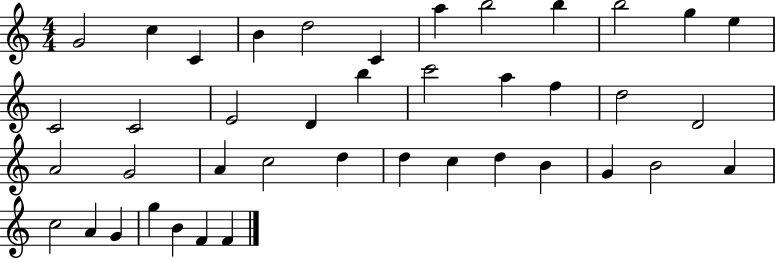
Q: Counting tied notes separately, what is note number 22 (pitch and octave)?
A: D4